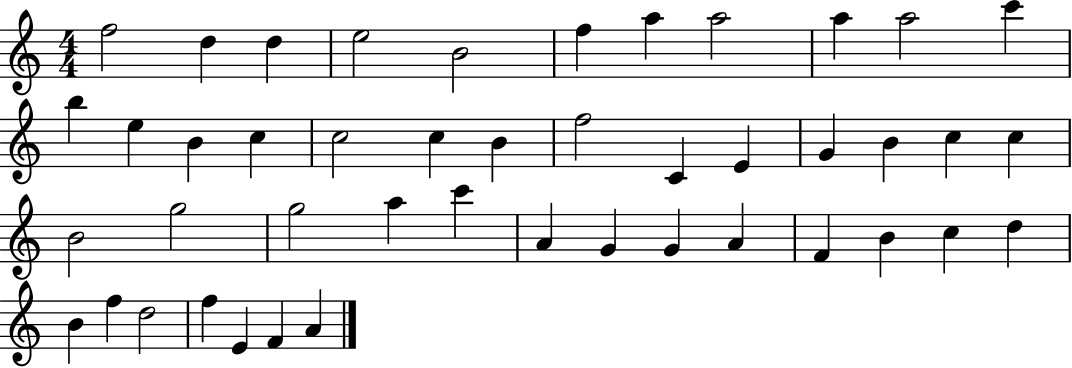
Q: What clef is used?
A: treble